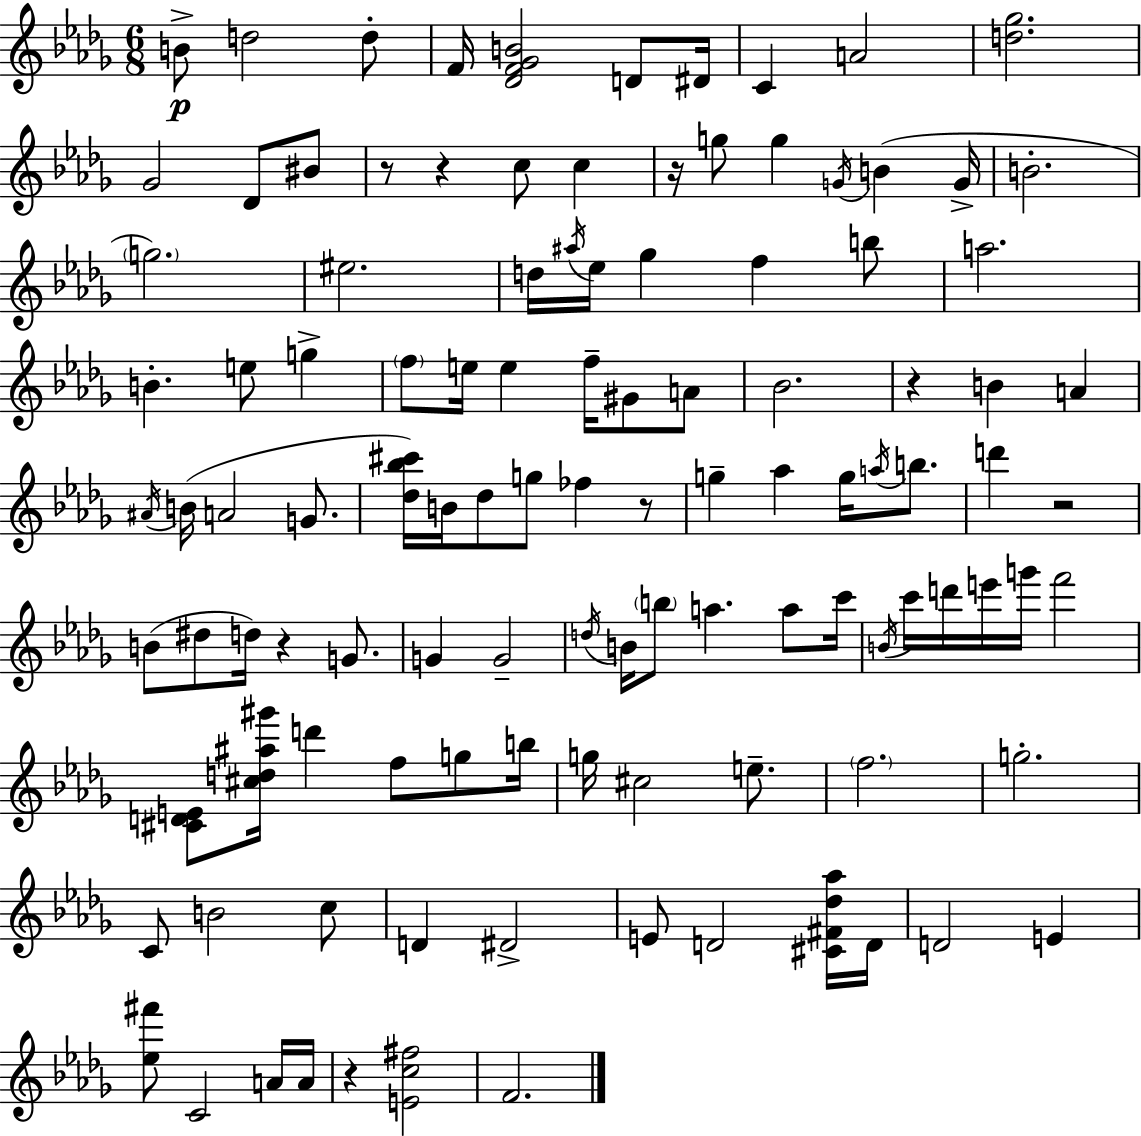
X:1
T:
M:6/8
L:1/8
K:Bbm
!p!!accent!=B =d4 .=d | F/2 [DFG=B]4 =D ^D/2 | C2 =A4 | [=dg]6 |
G4 D ^B | z z2 c c2 | z/2 =g =g2 {/=G/2} (=B2 !accent!=G/2 | .=B6 |
=g6) | ^e6 | =d/2 {/^a/2} e/2 g2 f2 =b | =a6 |
.=B3 =e !accent!=g2 | f =e/2 =e2 !tenuto!f/2 ^G =A | B6 | z2 =B2 =A2 |
{/^A/2} (=B/2 =A4 =G3/2 | [db^c']/2) =B/2 d =g _f2 z | !tenuto!=g2 a2 =g/2 {/=a/2} =b3/2 | =d'2 z4 |
(=B ^d =d/2) z2 =G3/2 | =G2 !tenuto!=G4 | {/=d/2} =B/2 =b =a3 =a c'/2 | {/=B/2} c'/2 =d'/2 =e'/2 =g'/2 f'4 |
[^C=D=E] [^c=d^a^g']/2 =d'2 f =g =b/2 | =g/2 ^c4 !tenuto!=e3/2 | f6 | .=g6 |
C =B4 c | =D2 !accent!^D4 | =E =D4 [^C^F_da]/2 =D/2 | =D4 =E2 |
[e^f'] C4 =A/2 =A/2 | z2 [=Ec^f]4 | F6 |]